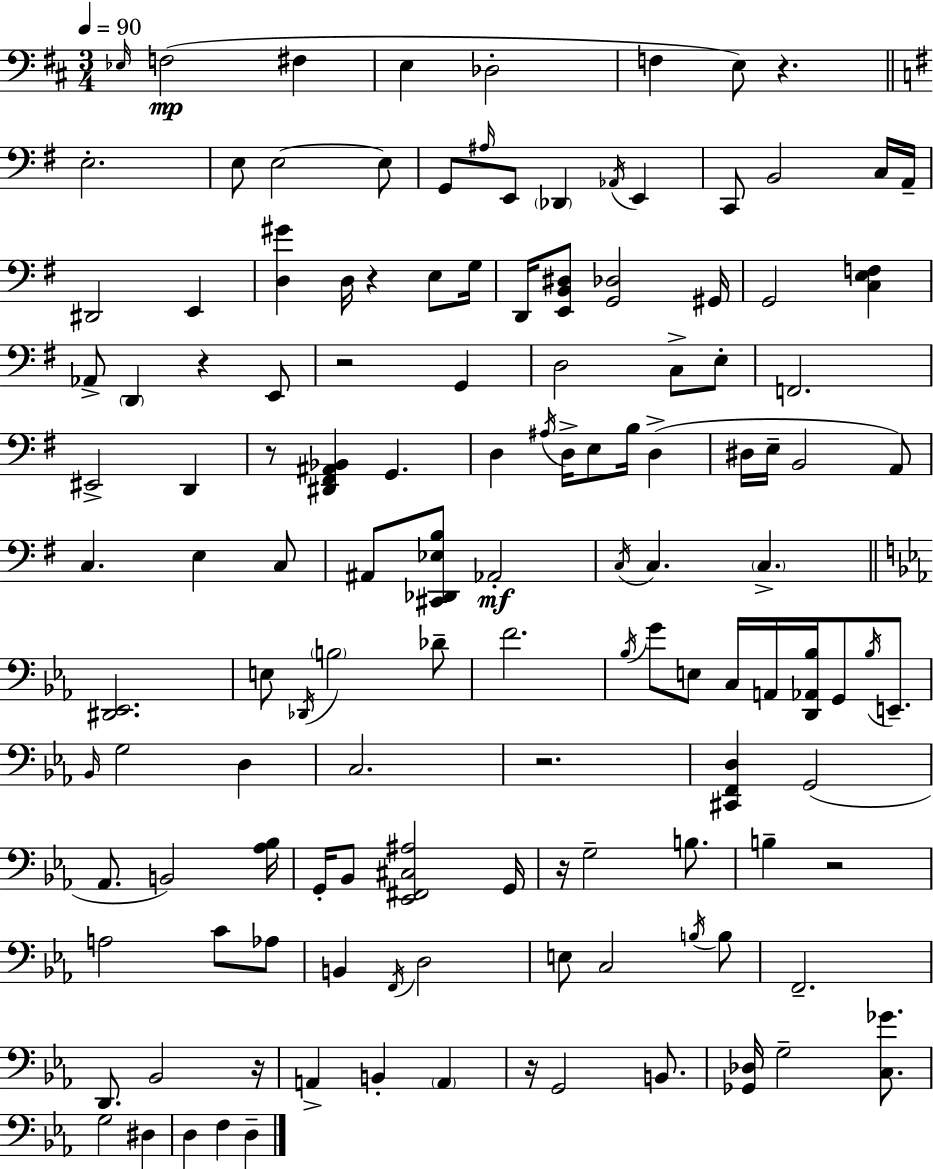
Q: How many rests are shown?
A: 10